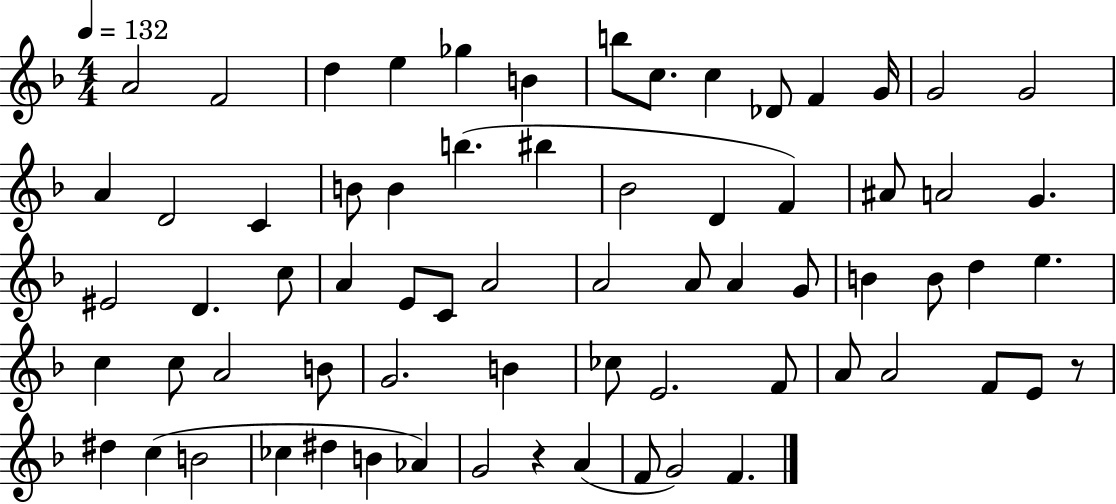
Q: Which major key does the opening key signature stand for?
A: F major